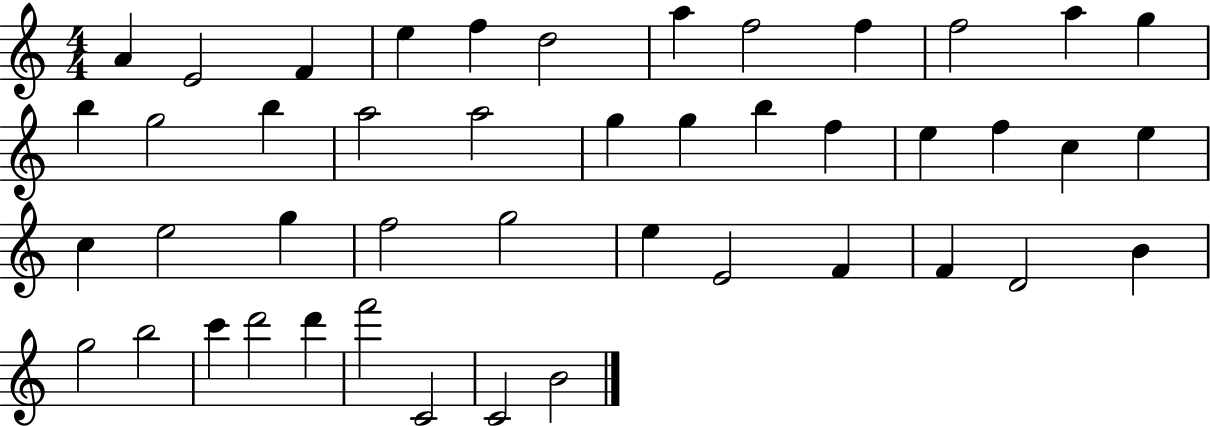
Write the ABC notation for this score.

X:1
T:
M:4/4
L:1/8
K:C
A2 E4 F2 | e2 f2 d4 | a2 f4 f2 | f4 a2 g2 |
b2 g4 b2 | a4 a4 | g2 g2 b2 f2 | e2 f2 c2 e2 |
c2 e4 g2 | f4 g4 | e2 E4 F2 | F2 D4 B2 |
g4 b4 | c'2 d'4 d'2 | f'4 C4 | C4 B4 |]